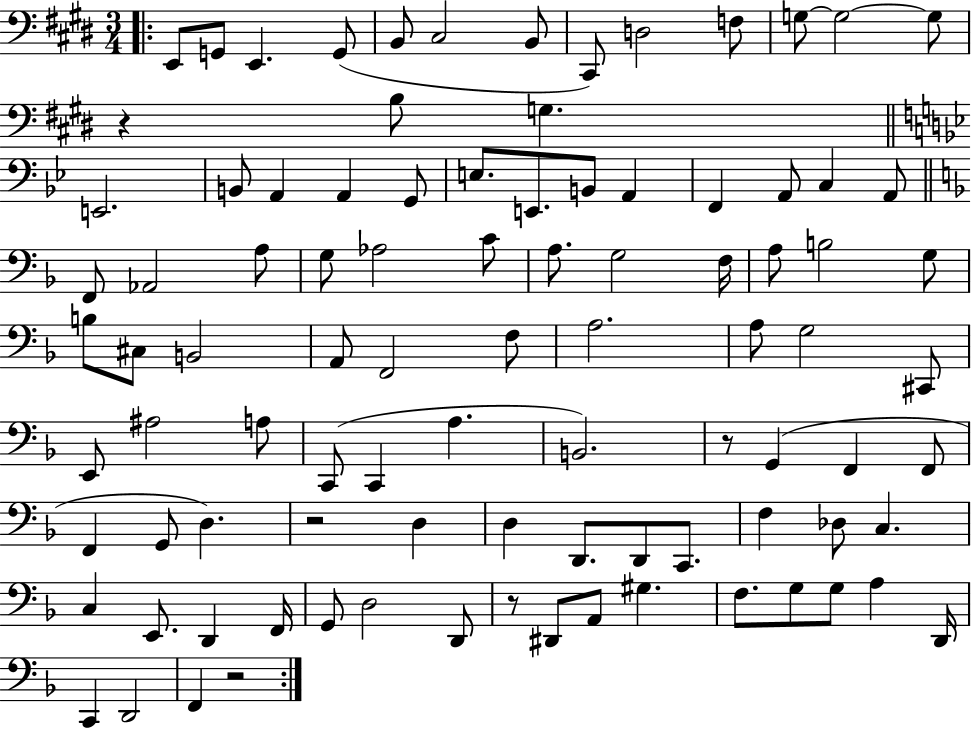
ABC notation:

X:1
T:
M:3/4
L:1/8
K:E clef=bass
|: E,, =G,, E,,3 (=G,, | B,, C,4 B,, | C,,) =D,4 =F, | =G,- =G,4- =G, |
z2 B, =G,3 ||
K:Bb clef=bass
=E,,6 | =B,, A,,2 A,,2 G,, | =E,3/2 =E,,3/2 =B,, A,,2 | F,,2 A,, C,2 A,, ||
K:Dm clef=bass
F,, _A,,4 =A, | G, _A,4 C | A,3/2 G,4 F,/2 | A, =B,4 G, |
=B, ^C, =B,,4 | A,, F,,4 F, | A,6 | A, G,4 ^C,, |
E,, ^A,4 =A, | (C,, C,,2 A,3 | =B,,6) | z (G,,2 F,,2 F,, |
F,,2 G,, D,3) | z4 D,2 | D,2 D,,3/2 D,, C,,3/2 | F,2 _D, C,3 |
C,2 E,,3/2 D,,2 F,,/2 | G,, D,4 D,, | z ^D,, A,, ^G,3 | F,3/2 G, G, A,2 D,,/2 |
C,,2 D,,4 | F,,2 z4 :|